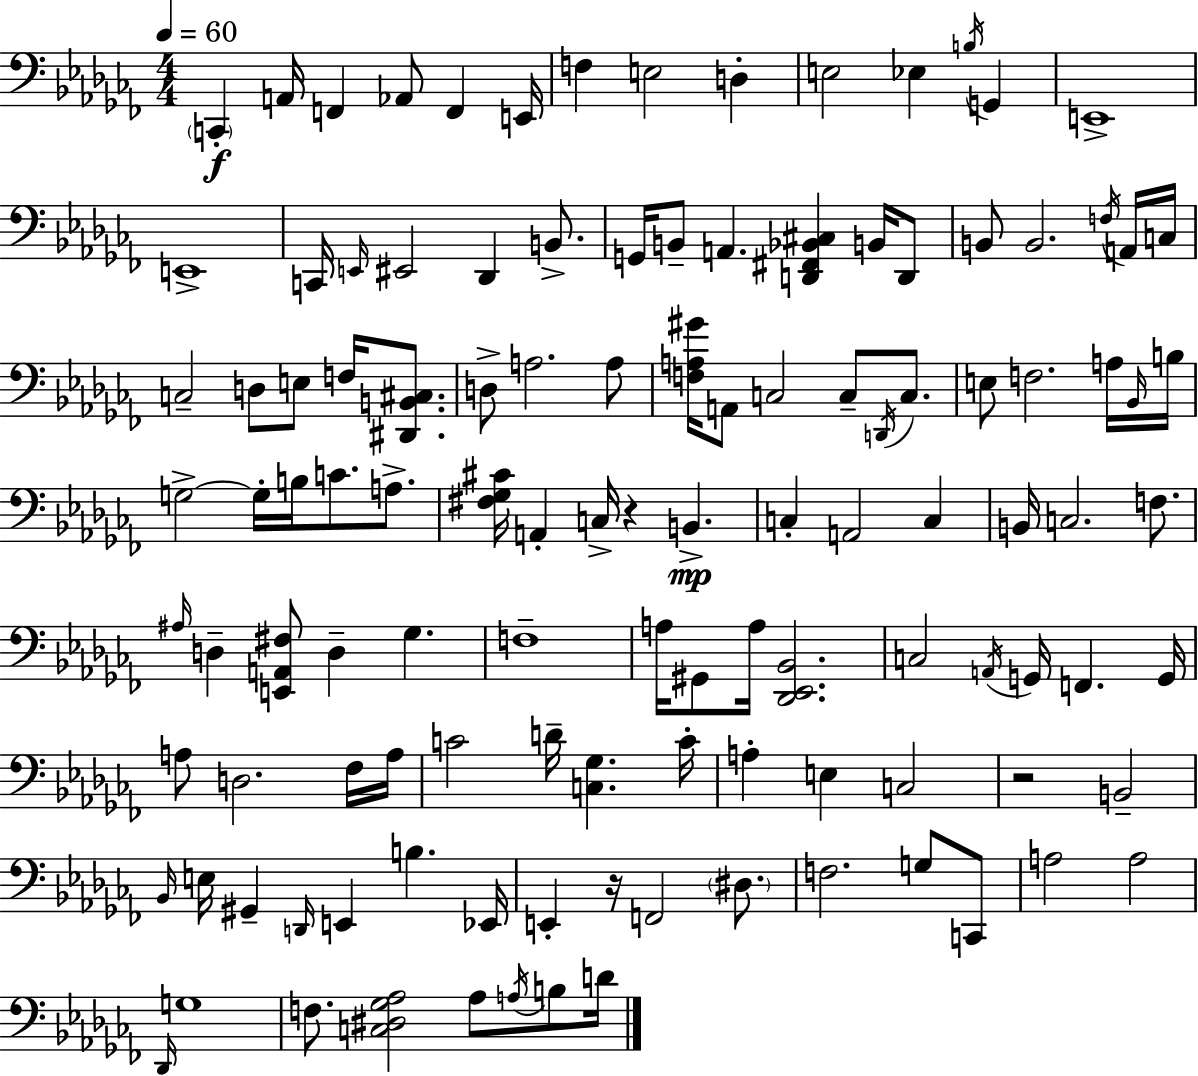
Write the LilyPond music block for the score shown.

{
  \clef bass
  \numericTimeSignature
  \time 4/4
  \key aes \minor
  \tempo 4 = 60
  \parenthesize c,4-.\f a,16 f,4 aes,8 f,4 e,16 | f4 e2 d4-. | e2 ees4 \acciaccatura { b16 } g,4 | e,1-> | \break e,1-> | c,16 \grace { e,16 } eis,2 des,4 b,8.-> | g,16 b,8-- a,4. <d, fis, bes, cis>4 b,16 d,8 | b,8 b,2. \acciaccatura { f16 } a,16 c16 | \break c2-- d8 e8 f16 <dis, b, cis>8. | d8-> a2. a8 | <f a gis'>16 a,8 c2 c8-- \acciaccatura { d,16 } c8. | e8 f2. a16 \grace { bes,16 } b16 | \break g2->~ g16-. b16 c'8. a8.-> | <fis ges cis'>16 a,4-. c16-> r4 b,4.->\mp | c4-. a,2 c4 | b,16 c2. f8. | \break \grace { ais16 } d4-- <e, a, fis>8 d4-- ges4. | f1-- | a16 gis,8 a16 <des, ees, bes,>2. | c2 \acciaccatura { a,16 } g,16 f,4. g,16 | \break a8 d2. fes16 a16 | c'2 d'16-- <c ges>4. c'16-. | a4-. e4 c2 | r2 b,2-- | \break \grace { bes,16 } e16 gis,4-- \grace { d,16 } e,4 b4. ees,16 | e,4-. r16 f,2 \parenthesize dis8. | f2. g8 c,8 | a2 a2 | \break \grace { des,16 } g1 | f8. <c dis ges aes>2 aes8 \acciaccatura { a16 } b8 d'16 | \bar "|."
}